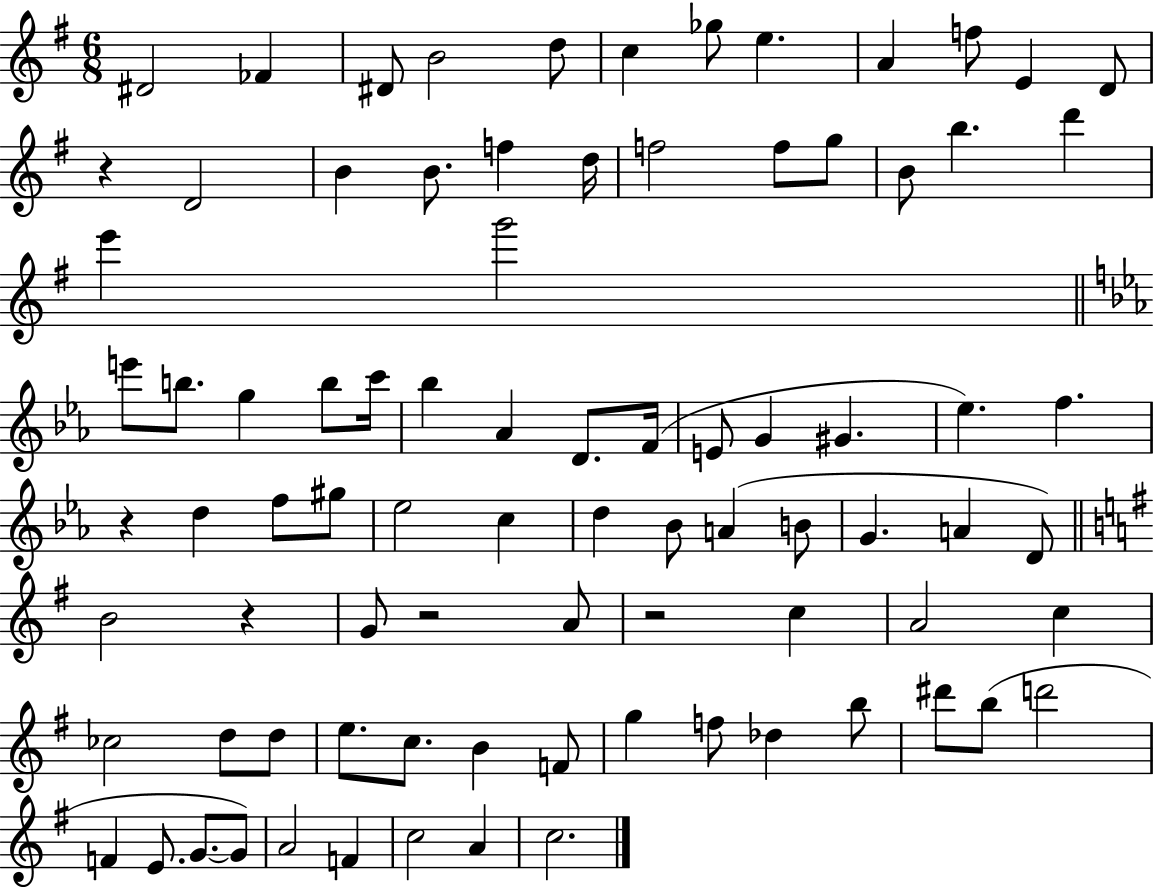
{
  \clef treble
  \numericTimeSignature
  \time 6/8
  \key g \major
  dis'2 fes'4 | dis'8 b'2 d''8 | c''4 ges''8 e''4. | a'4 f''8 e'4 d'8 | \break r4 d'2 | b'4 b'8. f''4 d''16 | f''2 f''8 g''8 | b'8 b''4. d'''4 | \break e'''4 g'''2 | \bar "||" \break \key c \minor e'''8 b''8. g''4 b''8 c'''16 | bes''4 aes'4 d'8. f'16( | e'8 g'4 gis'4. | ees''4.) f''4. | \break r4 d''4 f''8 gis''8 | ees''2 c''4 | d''4 bes'8 a'4( b'8 | g'4. a'4 d'8) | \break \bar "||" \break \key e \minor b'2 r4 | g'8 r2 a'8 | r2 c''4 | a'2 c''4 | \break ces''2 d''8 d''8 | e''8. c''8. b'4 f'8 | g''4 f''8 des''4 b''8 | dis'''8 b''8( d'''2 | \break f'4 e'8. g'8.~ g'8) | a'2 f'4 | c''2 a'4 | c''2. | \break \bar "|."
}